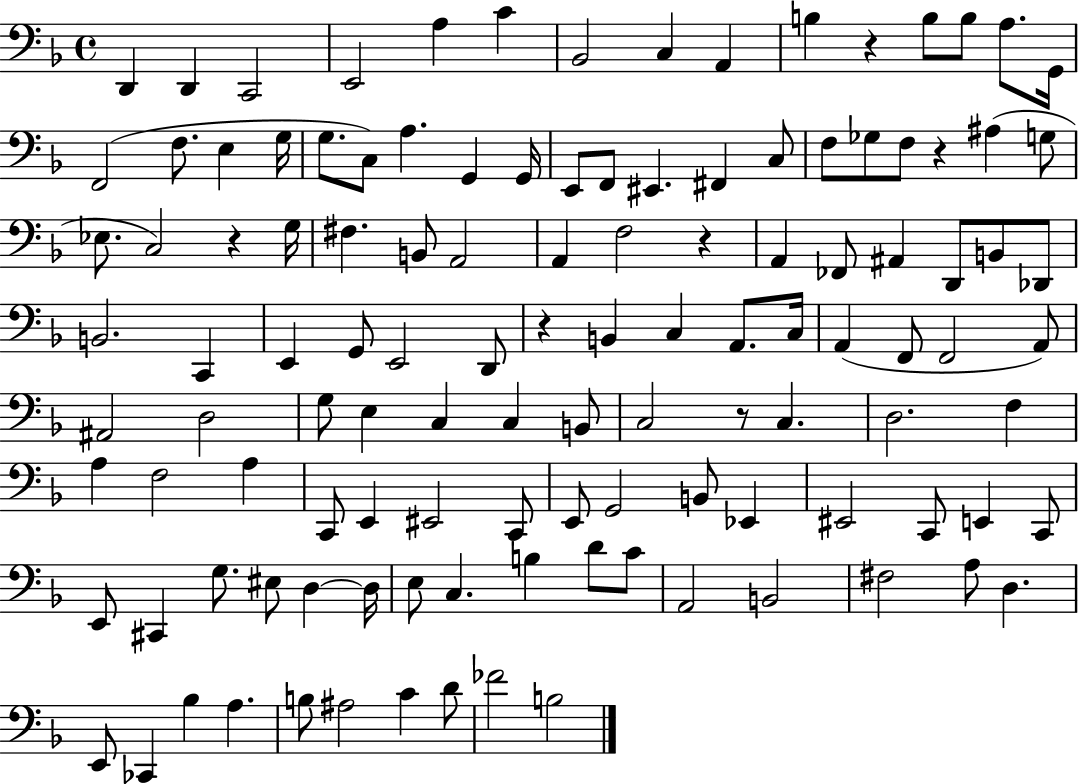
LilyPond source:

{
  \clef bass
  \time 4/4
  \defaultTimeSignature
  \key f \major
  d,4 d,4 c,2 | e,2 a4 c'4 | bes,2 c4 a,4 | b4 r4 b8 b8 a8. g,16 | \break f,2( f8. e4 g16 | g8. c8) a4. g,4 g,16 | e,8 f,8 eis,4. fis,4 c8 | f8 ges8 f8 r4 ais4( g8 | \break ees8. c2) r4 g16 | fis4. b,8 a,2 | a,4 f2 r4 | a,4 fes,8 ais,4 d,8 b,8 des,8 | \break b,2. c,4 | e,4 g,8 e,2 d,8 | r4 b,4 c4 a,8. c16 | a,4( f,8 f,2 a,8) | \break ais,2 d2 | g8 e4 c4 c4 b,8 | c2 r8 c4. | d2. f4 | \break a4 f2 a4 | c,8 e,4 eis,2 c,8 | e,8 g,2 b,8 ees,4 | eis,2 c,8 e,4 c,8 | \break e,8 cis,4 g8. eis8 d4~ d16 | e8 c4. b4 d'8 c'8 | a,2 b,2 | fis2 a8 d4. | \break e,8 ces,4 bes4 a4. | b8 ais2 c'4 d'8 | fes'2 b2 | \bar "|."
}